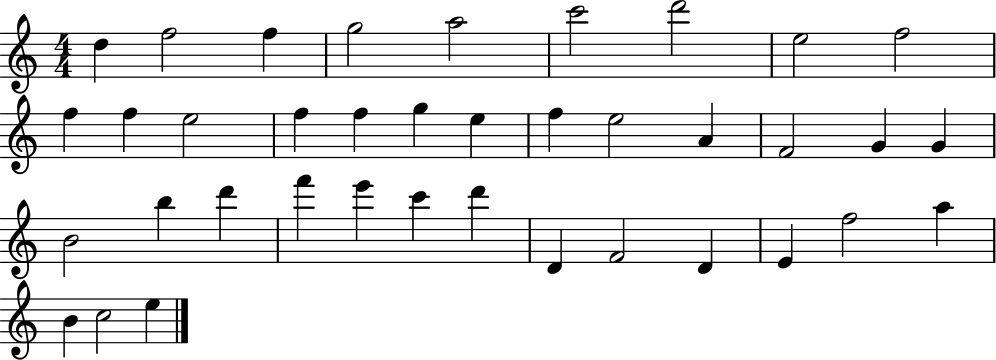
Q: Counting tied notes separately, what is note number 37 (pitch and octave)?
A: C5